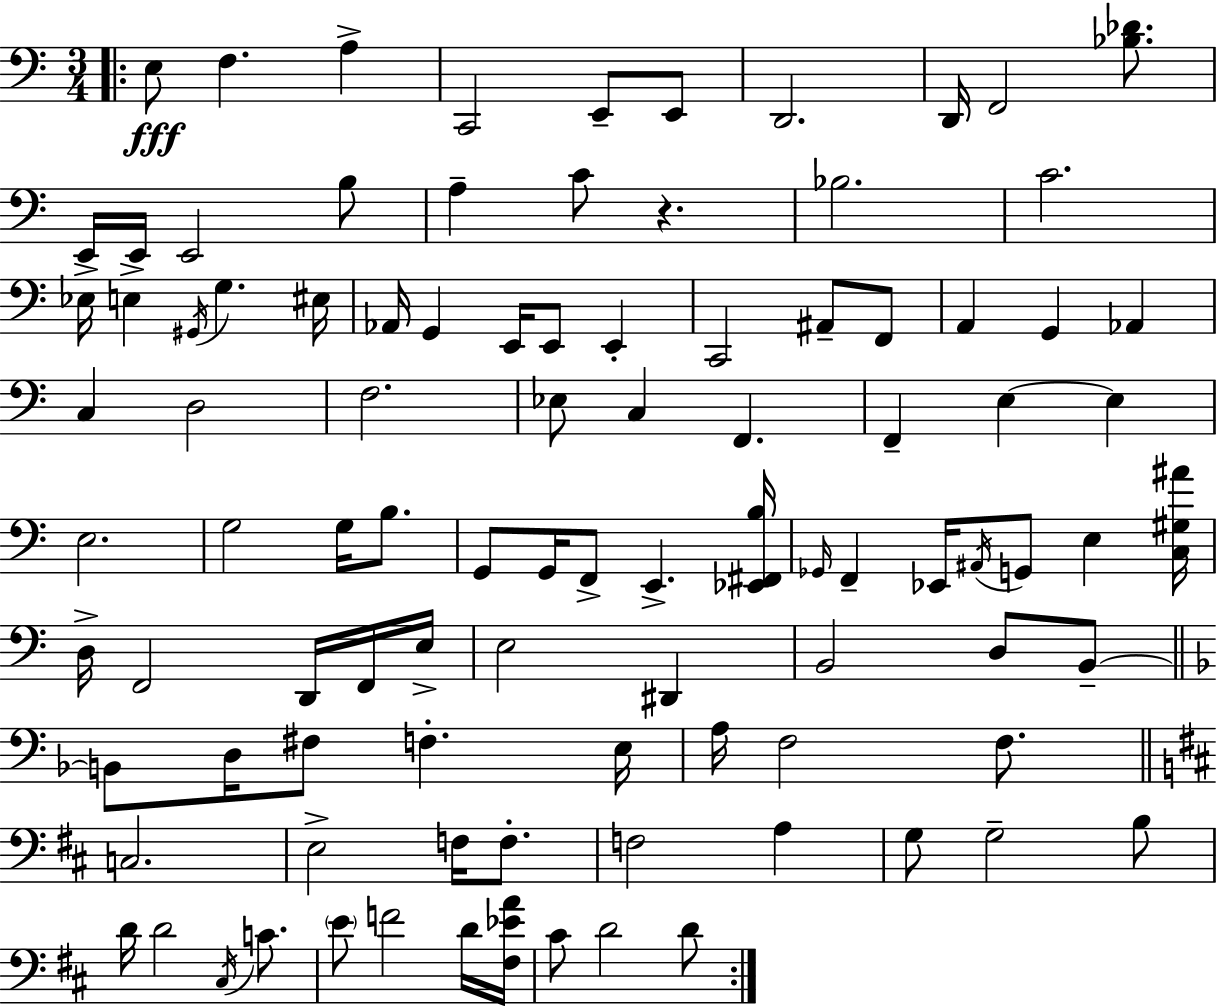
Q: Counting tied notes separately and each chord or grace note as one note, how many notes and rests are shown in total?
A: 98